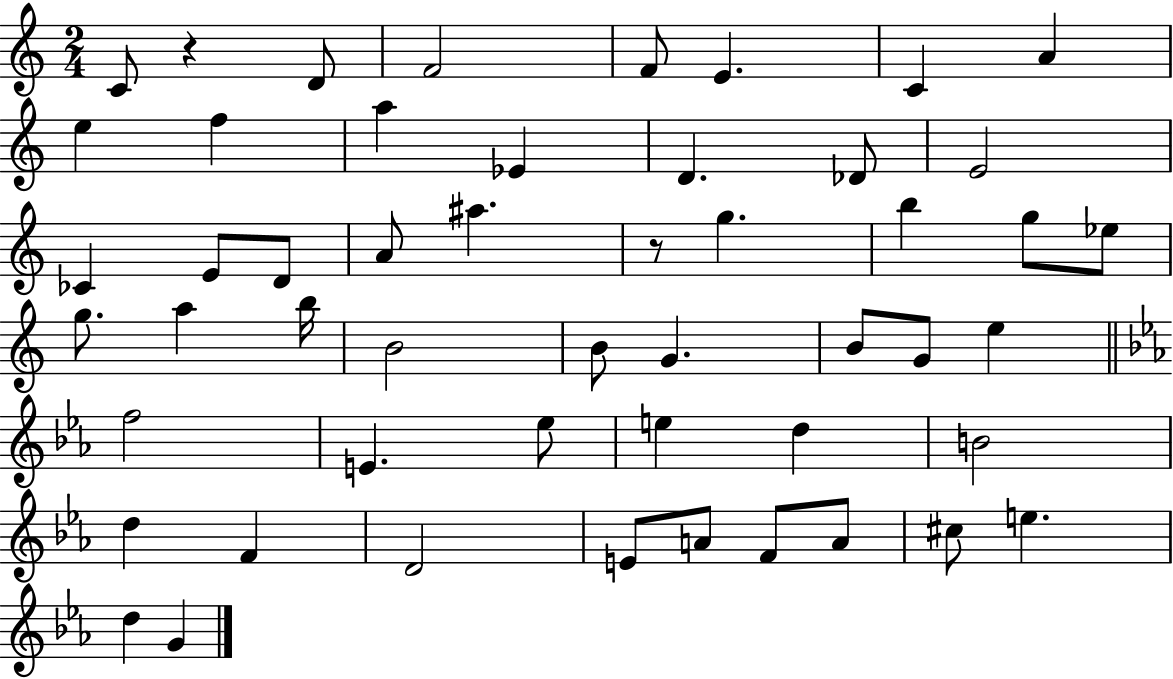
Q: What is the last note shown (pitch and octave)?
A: G4